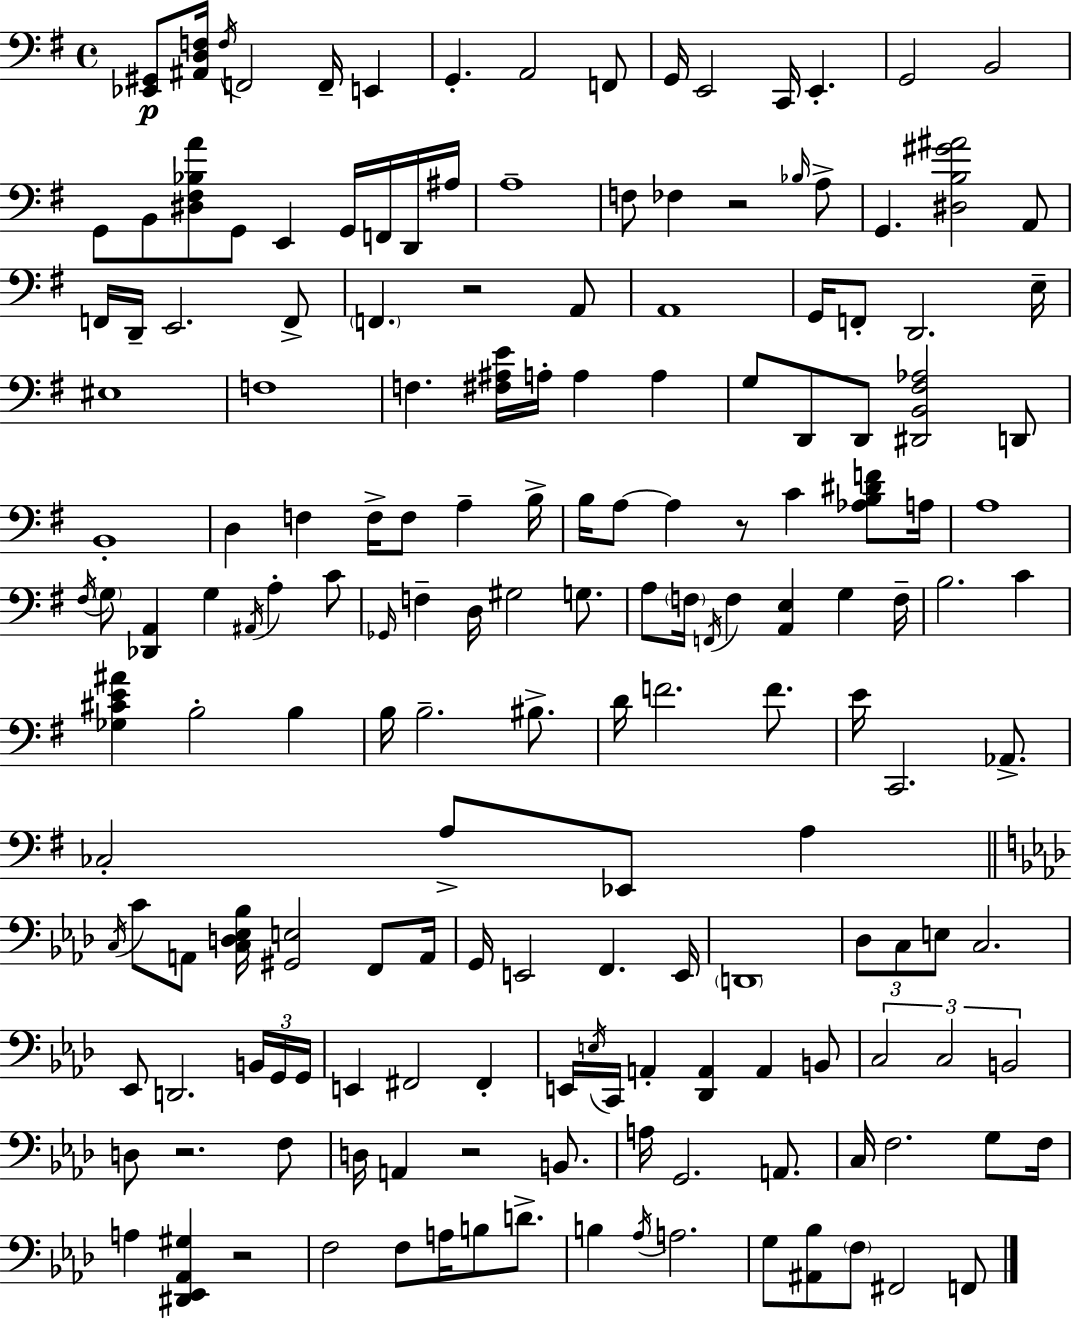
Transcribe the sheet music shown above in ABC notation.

X:1
T:
M:C
L:1/8
K:Em clef=bass
!p![_E,,^G,,] [^A,,D,=F,]/2 {/=F,/2} =F,,4 !tenuto!=F,,/2 =E,,2 | .G,,3 A,,4 =F,, | G,,/2 E,,4 C,,/2 .E,,3 | G,,4 B,,4 |
G,, B,, [^D,F,_B,A] G,, E,,2 G,,/2 =F,,/2 =D,,/2 ^A,/2 | !tenuto!A,8 | =F, _F,2 z4 {_B,/2} !accent!A, | G,,3 [^D,B,^G^A]4 =A,, |
=F,,/2 !tenuto!D,,/2 E,,6 !accent!=F,, | =F,,3 z4 A,, | A,,8 | G,,/2 .=F,, D,,6 !tenuto!E,/2 |
^E,8 | =F,8 | =F,3 [^F,^A,E]/2 .=A,/2 =A,2 =A,2 | G, D,, D,, [^D,,B,,F,_A,]4 =D,, |
.B,,8 | D,2 =F,2 !accent!=F,/2 =F, !tenuto!A,2 !accent!B,/2 | B,/2 A,- A,2 z C2 [_A,B,^D=F] =A,/2 | A,8 |
{/F,/2} G, [_D,,A,,]2 G,2 {/^A,,/2} .=A,2 C | {_G,,/2} !tenuto!=F,2 D,/2 ^G,4 =G,3/2 | A, =F,/2 {/=F,,/2} =F,2 [A,,E,]2 G,2 !tenuto!=F,/2 | B,6 C2 |
[_G,^CE^A]2 .B,4 B,2 | B,/2 !tenuto!B,6 !accent!^B,3/2 | D/2 =F6 =F3/2 | E/2 C,,6 !accent!_A,,3/2 |
._C,4 !accent!A, _E,, A,2 ||
K:Ab clef=bass
{/C,/2} C =A,, [C,=D,E,B,]/2 [^G,,=E,]4 F,, =A,,/2 | G,,/2 =E,,4 F,,3 =E,,/2 | =D,,8 | (3D, C, =E, C,6 |
E,, =D,,6 (3=B,,/2 G,,/2 G,,/2 | =E,,2 ^F,,4 .^F,,2 | =E,,/2 {/=E,/2} C,,/2 .=A,,2 [D,,=A,,]2 =A,,2 =B,, | (3C,4 C,4 =B,,4 |
=D, z6 F, | =D,/2 =A,,2 z4 =B,,3/2 | =A,/2 G,,6 =A,,3/2 | C,/2 F,6 G, F,/2 |
=A,2 [^D,,E,,_A,,^G,]2 z4 | F,4 F, =A,/2 =B, !accent!=D3/2 | =B,2 {/A,/2} =A,6 | G, [^A,,B,] F, ^F,,4 =F,, |]